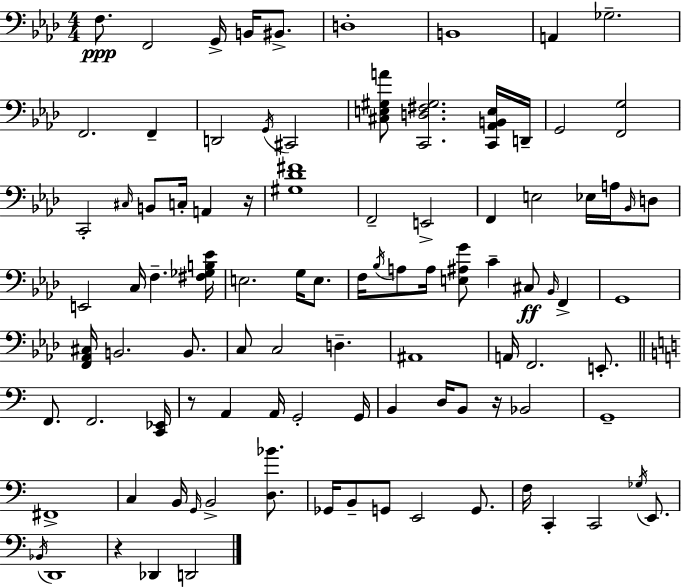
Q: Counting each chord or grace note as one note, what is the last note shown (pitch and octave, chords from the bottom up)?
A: D2